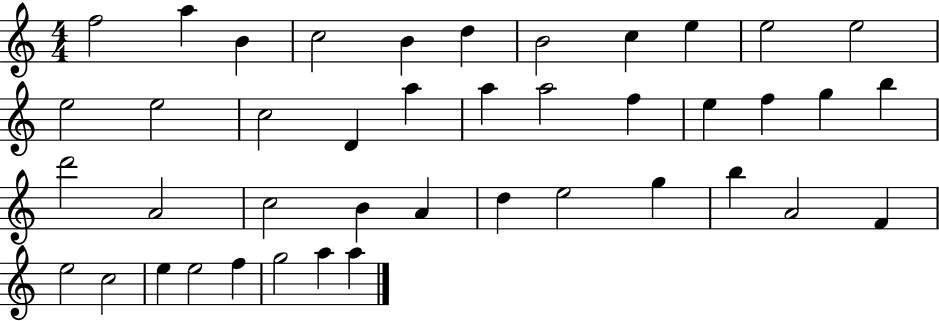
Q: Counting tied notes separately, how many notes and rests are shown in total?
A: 42